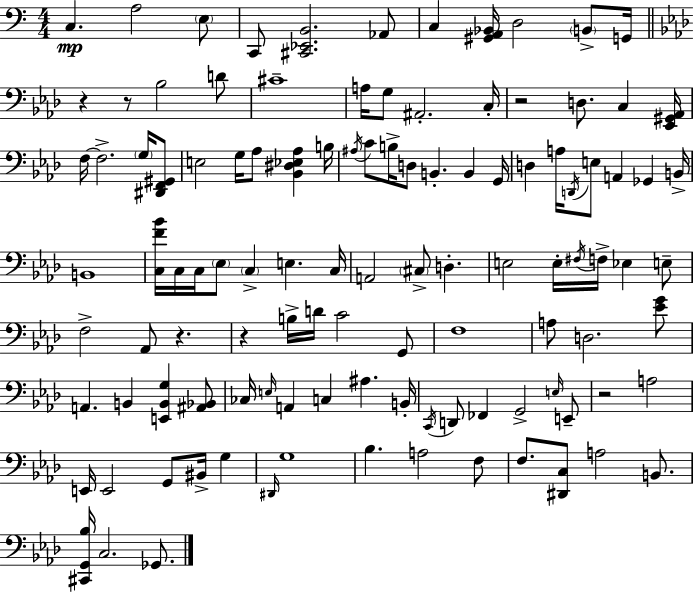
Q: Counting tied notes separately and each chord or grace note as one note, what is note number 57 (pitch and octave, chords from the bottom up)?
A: E3